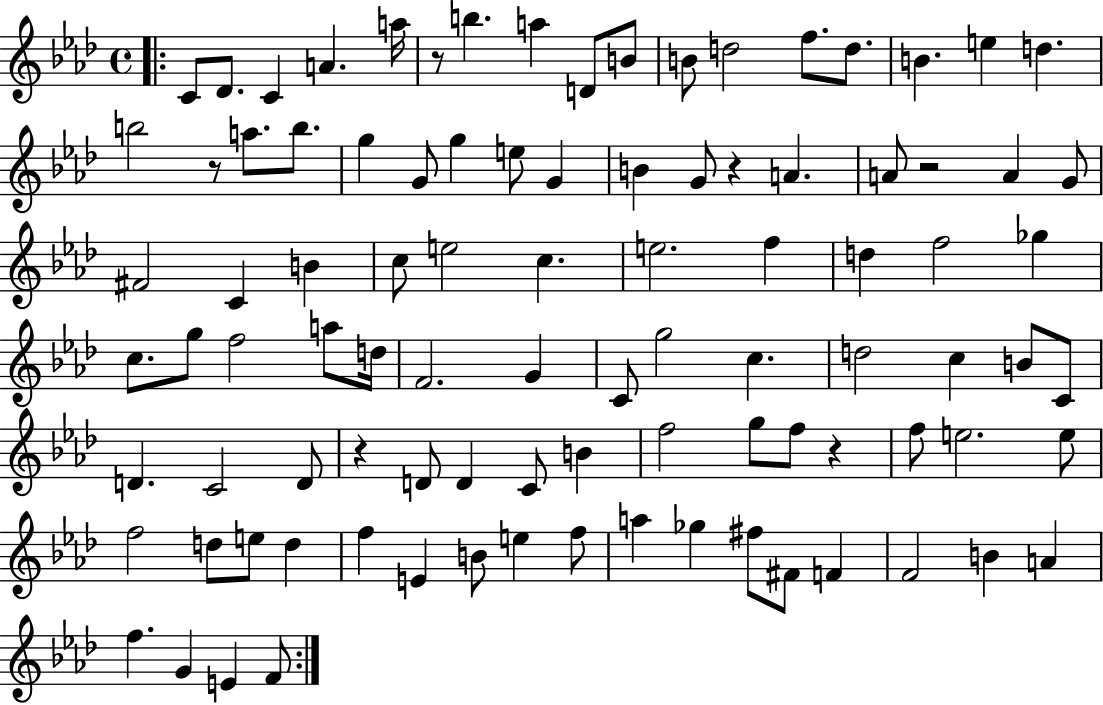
{
  \clef treble
  \time 4/4
  \defaultTimeSignature
  \key aes \major
  \repeat volta 2 { \bar ".|:" c'8 des'8. c'4 a'4. a''16 | r8 b''4. a''4 d'8 b'8 | b'8 d''2 f''8. d''8. | b'4. e''4 d''4. | \break b''2 r8 a''8. b''8. | g''4 g'8 g''4 e''8 g'4 | b'4 g'8 r4 a'4. | a'8 r2 a'4 g'8 | \break fis'2 c'4 b'4 | c''8 e''2 c''4. | e''2. f''4 | d''4 f''2 ges''4 | \break c''8. g''8 f''2 a''8 d''16 | f'2. g'4 | c'8 g''2 c''4. | d''2 c''4 b'8 c'8 | \break d'4. c'2 d'8 | r4 d'8 d'4 c'8 b'4 | f''2 g''8 f''8 r4 | f''8 e''2. e''8 | \break f''2 d''8 e''8 d''4 | f''4 e'4 b'8 e''4 f''8 | a''4 ges''4 fis''8 fis'8 f'4 | f'2 b'4 a'4 | \break f''4. g'4 e'4 f'8 | }
}